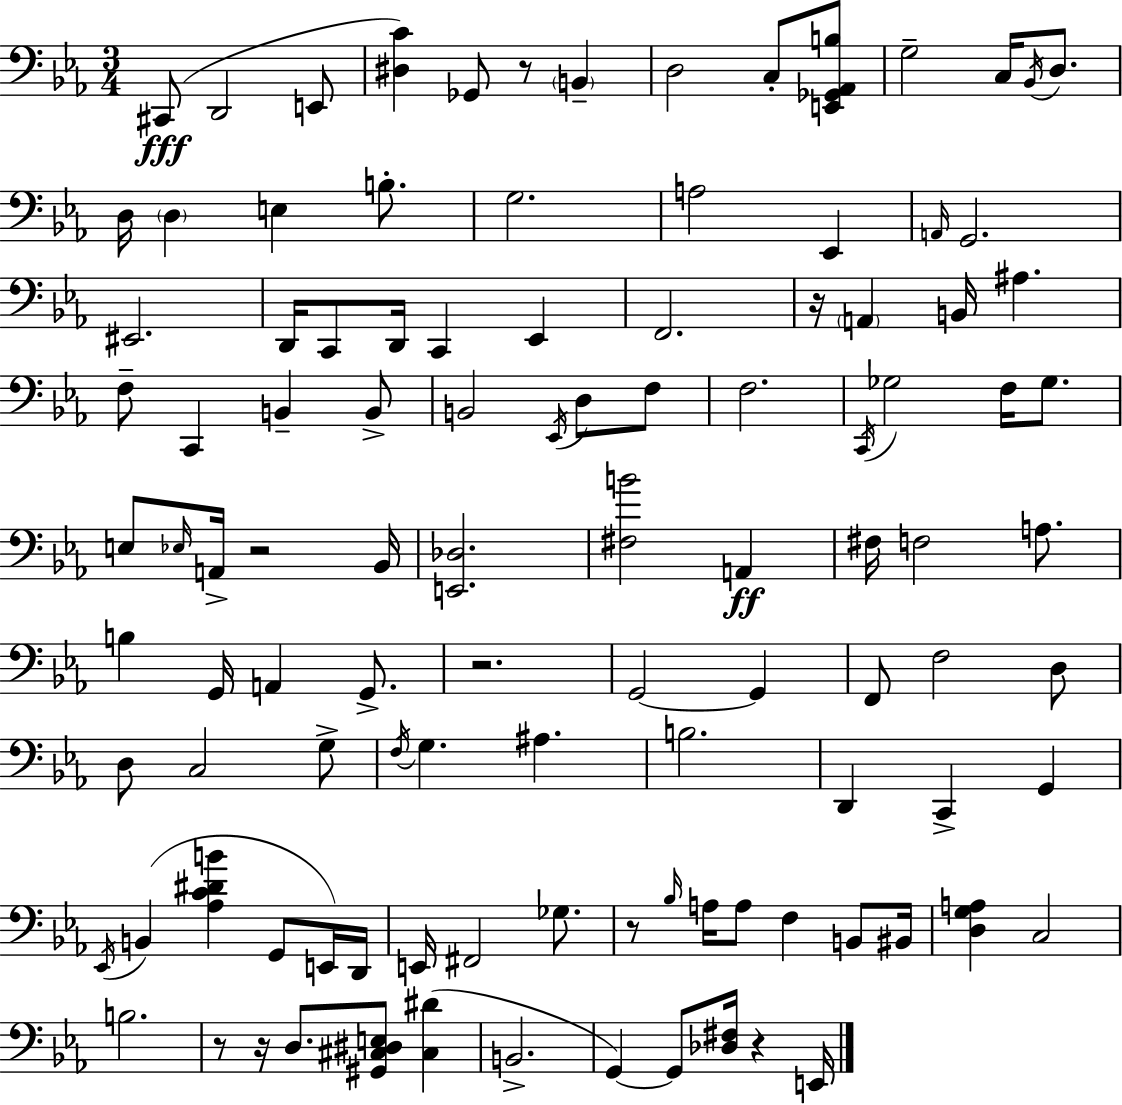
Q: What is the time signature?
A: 3/4